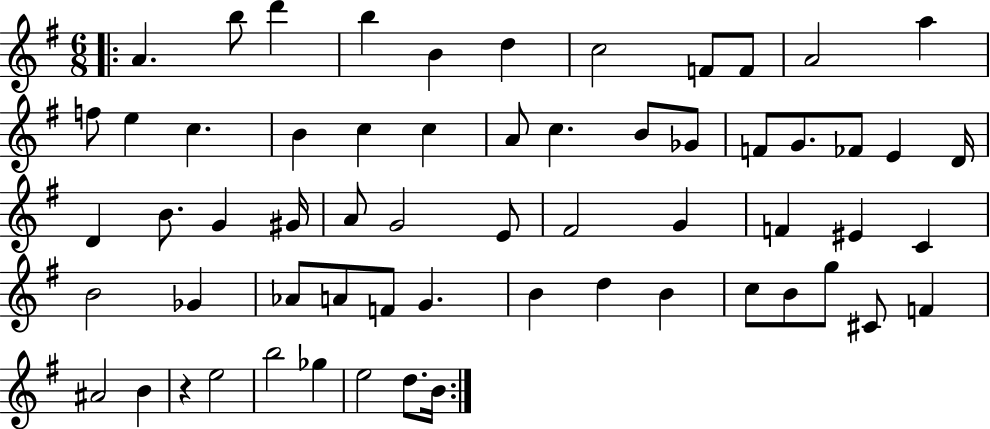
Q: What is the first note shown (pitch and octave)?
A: A4